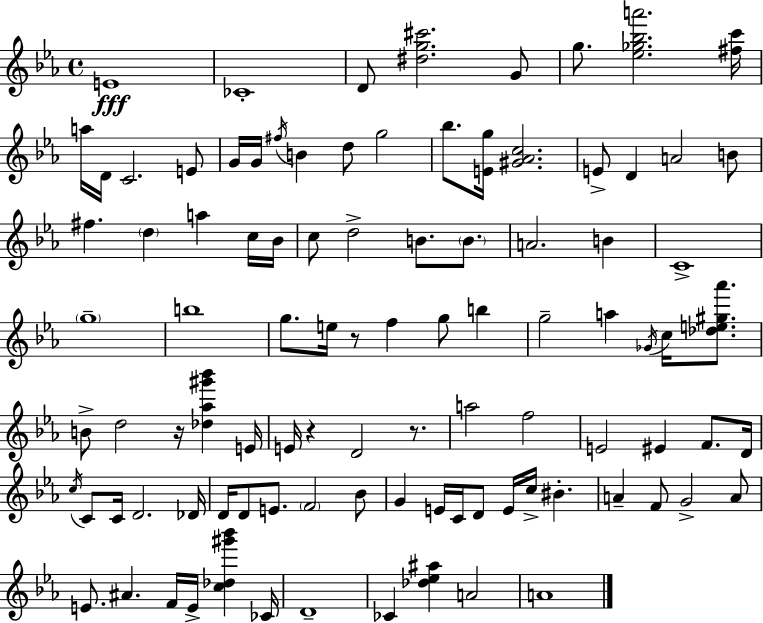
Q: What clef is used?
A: treble